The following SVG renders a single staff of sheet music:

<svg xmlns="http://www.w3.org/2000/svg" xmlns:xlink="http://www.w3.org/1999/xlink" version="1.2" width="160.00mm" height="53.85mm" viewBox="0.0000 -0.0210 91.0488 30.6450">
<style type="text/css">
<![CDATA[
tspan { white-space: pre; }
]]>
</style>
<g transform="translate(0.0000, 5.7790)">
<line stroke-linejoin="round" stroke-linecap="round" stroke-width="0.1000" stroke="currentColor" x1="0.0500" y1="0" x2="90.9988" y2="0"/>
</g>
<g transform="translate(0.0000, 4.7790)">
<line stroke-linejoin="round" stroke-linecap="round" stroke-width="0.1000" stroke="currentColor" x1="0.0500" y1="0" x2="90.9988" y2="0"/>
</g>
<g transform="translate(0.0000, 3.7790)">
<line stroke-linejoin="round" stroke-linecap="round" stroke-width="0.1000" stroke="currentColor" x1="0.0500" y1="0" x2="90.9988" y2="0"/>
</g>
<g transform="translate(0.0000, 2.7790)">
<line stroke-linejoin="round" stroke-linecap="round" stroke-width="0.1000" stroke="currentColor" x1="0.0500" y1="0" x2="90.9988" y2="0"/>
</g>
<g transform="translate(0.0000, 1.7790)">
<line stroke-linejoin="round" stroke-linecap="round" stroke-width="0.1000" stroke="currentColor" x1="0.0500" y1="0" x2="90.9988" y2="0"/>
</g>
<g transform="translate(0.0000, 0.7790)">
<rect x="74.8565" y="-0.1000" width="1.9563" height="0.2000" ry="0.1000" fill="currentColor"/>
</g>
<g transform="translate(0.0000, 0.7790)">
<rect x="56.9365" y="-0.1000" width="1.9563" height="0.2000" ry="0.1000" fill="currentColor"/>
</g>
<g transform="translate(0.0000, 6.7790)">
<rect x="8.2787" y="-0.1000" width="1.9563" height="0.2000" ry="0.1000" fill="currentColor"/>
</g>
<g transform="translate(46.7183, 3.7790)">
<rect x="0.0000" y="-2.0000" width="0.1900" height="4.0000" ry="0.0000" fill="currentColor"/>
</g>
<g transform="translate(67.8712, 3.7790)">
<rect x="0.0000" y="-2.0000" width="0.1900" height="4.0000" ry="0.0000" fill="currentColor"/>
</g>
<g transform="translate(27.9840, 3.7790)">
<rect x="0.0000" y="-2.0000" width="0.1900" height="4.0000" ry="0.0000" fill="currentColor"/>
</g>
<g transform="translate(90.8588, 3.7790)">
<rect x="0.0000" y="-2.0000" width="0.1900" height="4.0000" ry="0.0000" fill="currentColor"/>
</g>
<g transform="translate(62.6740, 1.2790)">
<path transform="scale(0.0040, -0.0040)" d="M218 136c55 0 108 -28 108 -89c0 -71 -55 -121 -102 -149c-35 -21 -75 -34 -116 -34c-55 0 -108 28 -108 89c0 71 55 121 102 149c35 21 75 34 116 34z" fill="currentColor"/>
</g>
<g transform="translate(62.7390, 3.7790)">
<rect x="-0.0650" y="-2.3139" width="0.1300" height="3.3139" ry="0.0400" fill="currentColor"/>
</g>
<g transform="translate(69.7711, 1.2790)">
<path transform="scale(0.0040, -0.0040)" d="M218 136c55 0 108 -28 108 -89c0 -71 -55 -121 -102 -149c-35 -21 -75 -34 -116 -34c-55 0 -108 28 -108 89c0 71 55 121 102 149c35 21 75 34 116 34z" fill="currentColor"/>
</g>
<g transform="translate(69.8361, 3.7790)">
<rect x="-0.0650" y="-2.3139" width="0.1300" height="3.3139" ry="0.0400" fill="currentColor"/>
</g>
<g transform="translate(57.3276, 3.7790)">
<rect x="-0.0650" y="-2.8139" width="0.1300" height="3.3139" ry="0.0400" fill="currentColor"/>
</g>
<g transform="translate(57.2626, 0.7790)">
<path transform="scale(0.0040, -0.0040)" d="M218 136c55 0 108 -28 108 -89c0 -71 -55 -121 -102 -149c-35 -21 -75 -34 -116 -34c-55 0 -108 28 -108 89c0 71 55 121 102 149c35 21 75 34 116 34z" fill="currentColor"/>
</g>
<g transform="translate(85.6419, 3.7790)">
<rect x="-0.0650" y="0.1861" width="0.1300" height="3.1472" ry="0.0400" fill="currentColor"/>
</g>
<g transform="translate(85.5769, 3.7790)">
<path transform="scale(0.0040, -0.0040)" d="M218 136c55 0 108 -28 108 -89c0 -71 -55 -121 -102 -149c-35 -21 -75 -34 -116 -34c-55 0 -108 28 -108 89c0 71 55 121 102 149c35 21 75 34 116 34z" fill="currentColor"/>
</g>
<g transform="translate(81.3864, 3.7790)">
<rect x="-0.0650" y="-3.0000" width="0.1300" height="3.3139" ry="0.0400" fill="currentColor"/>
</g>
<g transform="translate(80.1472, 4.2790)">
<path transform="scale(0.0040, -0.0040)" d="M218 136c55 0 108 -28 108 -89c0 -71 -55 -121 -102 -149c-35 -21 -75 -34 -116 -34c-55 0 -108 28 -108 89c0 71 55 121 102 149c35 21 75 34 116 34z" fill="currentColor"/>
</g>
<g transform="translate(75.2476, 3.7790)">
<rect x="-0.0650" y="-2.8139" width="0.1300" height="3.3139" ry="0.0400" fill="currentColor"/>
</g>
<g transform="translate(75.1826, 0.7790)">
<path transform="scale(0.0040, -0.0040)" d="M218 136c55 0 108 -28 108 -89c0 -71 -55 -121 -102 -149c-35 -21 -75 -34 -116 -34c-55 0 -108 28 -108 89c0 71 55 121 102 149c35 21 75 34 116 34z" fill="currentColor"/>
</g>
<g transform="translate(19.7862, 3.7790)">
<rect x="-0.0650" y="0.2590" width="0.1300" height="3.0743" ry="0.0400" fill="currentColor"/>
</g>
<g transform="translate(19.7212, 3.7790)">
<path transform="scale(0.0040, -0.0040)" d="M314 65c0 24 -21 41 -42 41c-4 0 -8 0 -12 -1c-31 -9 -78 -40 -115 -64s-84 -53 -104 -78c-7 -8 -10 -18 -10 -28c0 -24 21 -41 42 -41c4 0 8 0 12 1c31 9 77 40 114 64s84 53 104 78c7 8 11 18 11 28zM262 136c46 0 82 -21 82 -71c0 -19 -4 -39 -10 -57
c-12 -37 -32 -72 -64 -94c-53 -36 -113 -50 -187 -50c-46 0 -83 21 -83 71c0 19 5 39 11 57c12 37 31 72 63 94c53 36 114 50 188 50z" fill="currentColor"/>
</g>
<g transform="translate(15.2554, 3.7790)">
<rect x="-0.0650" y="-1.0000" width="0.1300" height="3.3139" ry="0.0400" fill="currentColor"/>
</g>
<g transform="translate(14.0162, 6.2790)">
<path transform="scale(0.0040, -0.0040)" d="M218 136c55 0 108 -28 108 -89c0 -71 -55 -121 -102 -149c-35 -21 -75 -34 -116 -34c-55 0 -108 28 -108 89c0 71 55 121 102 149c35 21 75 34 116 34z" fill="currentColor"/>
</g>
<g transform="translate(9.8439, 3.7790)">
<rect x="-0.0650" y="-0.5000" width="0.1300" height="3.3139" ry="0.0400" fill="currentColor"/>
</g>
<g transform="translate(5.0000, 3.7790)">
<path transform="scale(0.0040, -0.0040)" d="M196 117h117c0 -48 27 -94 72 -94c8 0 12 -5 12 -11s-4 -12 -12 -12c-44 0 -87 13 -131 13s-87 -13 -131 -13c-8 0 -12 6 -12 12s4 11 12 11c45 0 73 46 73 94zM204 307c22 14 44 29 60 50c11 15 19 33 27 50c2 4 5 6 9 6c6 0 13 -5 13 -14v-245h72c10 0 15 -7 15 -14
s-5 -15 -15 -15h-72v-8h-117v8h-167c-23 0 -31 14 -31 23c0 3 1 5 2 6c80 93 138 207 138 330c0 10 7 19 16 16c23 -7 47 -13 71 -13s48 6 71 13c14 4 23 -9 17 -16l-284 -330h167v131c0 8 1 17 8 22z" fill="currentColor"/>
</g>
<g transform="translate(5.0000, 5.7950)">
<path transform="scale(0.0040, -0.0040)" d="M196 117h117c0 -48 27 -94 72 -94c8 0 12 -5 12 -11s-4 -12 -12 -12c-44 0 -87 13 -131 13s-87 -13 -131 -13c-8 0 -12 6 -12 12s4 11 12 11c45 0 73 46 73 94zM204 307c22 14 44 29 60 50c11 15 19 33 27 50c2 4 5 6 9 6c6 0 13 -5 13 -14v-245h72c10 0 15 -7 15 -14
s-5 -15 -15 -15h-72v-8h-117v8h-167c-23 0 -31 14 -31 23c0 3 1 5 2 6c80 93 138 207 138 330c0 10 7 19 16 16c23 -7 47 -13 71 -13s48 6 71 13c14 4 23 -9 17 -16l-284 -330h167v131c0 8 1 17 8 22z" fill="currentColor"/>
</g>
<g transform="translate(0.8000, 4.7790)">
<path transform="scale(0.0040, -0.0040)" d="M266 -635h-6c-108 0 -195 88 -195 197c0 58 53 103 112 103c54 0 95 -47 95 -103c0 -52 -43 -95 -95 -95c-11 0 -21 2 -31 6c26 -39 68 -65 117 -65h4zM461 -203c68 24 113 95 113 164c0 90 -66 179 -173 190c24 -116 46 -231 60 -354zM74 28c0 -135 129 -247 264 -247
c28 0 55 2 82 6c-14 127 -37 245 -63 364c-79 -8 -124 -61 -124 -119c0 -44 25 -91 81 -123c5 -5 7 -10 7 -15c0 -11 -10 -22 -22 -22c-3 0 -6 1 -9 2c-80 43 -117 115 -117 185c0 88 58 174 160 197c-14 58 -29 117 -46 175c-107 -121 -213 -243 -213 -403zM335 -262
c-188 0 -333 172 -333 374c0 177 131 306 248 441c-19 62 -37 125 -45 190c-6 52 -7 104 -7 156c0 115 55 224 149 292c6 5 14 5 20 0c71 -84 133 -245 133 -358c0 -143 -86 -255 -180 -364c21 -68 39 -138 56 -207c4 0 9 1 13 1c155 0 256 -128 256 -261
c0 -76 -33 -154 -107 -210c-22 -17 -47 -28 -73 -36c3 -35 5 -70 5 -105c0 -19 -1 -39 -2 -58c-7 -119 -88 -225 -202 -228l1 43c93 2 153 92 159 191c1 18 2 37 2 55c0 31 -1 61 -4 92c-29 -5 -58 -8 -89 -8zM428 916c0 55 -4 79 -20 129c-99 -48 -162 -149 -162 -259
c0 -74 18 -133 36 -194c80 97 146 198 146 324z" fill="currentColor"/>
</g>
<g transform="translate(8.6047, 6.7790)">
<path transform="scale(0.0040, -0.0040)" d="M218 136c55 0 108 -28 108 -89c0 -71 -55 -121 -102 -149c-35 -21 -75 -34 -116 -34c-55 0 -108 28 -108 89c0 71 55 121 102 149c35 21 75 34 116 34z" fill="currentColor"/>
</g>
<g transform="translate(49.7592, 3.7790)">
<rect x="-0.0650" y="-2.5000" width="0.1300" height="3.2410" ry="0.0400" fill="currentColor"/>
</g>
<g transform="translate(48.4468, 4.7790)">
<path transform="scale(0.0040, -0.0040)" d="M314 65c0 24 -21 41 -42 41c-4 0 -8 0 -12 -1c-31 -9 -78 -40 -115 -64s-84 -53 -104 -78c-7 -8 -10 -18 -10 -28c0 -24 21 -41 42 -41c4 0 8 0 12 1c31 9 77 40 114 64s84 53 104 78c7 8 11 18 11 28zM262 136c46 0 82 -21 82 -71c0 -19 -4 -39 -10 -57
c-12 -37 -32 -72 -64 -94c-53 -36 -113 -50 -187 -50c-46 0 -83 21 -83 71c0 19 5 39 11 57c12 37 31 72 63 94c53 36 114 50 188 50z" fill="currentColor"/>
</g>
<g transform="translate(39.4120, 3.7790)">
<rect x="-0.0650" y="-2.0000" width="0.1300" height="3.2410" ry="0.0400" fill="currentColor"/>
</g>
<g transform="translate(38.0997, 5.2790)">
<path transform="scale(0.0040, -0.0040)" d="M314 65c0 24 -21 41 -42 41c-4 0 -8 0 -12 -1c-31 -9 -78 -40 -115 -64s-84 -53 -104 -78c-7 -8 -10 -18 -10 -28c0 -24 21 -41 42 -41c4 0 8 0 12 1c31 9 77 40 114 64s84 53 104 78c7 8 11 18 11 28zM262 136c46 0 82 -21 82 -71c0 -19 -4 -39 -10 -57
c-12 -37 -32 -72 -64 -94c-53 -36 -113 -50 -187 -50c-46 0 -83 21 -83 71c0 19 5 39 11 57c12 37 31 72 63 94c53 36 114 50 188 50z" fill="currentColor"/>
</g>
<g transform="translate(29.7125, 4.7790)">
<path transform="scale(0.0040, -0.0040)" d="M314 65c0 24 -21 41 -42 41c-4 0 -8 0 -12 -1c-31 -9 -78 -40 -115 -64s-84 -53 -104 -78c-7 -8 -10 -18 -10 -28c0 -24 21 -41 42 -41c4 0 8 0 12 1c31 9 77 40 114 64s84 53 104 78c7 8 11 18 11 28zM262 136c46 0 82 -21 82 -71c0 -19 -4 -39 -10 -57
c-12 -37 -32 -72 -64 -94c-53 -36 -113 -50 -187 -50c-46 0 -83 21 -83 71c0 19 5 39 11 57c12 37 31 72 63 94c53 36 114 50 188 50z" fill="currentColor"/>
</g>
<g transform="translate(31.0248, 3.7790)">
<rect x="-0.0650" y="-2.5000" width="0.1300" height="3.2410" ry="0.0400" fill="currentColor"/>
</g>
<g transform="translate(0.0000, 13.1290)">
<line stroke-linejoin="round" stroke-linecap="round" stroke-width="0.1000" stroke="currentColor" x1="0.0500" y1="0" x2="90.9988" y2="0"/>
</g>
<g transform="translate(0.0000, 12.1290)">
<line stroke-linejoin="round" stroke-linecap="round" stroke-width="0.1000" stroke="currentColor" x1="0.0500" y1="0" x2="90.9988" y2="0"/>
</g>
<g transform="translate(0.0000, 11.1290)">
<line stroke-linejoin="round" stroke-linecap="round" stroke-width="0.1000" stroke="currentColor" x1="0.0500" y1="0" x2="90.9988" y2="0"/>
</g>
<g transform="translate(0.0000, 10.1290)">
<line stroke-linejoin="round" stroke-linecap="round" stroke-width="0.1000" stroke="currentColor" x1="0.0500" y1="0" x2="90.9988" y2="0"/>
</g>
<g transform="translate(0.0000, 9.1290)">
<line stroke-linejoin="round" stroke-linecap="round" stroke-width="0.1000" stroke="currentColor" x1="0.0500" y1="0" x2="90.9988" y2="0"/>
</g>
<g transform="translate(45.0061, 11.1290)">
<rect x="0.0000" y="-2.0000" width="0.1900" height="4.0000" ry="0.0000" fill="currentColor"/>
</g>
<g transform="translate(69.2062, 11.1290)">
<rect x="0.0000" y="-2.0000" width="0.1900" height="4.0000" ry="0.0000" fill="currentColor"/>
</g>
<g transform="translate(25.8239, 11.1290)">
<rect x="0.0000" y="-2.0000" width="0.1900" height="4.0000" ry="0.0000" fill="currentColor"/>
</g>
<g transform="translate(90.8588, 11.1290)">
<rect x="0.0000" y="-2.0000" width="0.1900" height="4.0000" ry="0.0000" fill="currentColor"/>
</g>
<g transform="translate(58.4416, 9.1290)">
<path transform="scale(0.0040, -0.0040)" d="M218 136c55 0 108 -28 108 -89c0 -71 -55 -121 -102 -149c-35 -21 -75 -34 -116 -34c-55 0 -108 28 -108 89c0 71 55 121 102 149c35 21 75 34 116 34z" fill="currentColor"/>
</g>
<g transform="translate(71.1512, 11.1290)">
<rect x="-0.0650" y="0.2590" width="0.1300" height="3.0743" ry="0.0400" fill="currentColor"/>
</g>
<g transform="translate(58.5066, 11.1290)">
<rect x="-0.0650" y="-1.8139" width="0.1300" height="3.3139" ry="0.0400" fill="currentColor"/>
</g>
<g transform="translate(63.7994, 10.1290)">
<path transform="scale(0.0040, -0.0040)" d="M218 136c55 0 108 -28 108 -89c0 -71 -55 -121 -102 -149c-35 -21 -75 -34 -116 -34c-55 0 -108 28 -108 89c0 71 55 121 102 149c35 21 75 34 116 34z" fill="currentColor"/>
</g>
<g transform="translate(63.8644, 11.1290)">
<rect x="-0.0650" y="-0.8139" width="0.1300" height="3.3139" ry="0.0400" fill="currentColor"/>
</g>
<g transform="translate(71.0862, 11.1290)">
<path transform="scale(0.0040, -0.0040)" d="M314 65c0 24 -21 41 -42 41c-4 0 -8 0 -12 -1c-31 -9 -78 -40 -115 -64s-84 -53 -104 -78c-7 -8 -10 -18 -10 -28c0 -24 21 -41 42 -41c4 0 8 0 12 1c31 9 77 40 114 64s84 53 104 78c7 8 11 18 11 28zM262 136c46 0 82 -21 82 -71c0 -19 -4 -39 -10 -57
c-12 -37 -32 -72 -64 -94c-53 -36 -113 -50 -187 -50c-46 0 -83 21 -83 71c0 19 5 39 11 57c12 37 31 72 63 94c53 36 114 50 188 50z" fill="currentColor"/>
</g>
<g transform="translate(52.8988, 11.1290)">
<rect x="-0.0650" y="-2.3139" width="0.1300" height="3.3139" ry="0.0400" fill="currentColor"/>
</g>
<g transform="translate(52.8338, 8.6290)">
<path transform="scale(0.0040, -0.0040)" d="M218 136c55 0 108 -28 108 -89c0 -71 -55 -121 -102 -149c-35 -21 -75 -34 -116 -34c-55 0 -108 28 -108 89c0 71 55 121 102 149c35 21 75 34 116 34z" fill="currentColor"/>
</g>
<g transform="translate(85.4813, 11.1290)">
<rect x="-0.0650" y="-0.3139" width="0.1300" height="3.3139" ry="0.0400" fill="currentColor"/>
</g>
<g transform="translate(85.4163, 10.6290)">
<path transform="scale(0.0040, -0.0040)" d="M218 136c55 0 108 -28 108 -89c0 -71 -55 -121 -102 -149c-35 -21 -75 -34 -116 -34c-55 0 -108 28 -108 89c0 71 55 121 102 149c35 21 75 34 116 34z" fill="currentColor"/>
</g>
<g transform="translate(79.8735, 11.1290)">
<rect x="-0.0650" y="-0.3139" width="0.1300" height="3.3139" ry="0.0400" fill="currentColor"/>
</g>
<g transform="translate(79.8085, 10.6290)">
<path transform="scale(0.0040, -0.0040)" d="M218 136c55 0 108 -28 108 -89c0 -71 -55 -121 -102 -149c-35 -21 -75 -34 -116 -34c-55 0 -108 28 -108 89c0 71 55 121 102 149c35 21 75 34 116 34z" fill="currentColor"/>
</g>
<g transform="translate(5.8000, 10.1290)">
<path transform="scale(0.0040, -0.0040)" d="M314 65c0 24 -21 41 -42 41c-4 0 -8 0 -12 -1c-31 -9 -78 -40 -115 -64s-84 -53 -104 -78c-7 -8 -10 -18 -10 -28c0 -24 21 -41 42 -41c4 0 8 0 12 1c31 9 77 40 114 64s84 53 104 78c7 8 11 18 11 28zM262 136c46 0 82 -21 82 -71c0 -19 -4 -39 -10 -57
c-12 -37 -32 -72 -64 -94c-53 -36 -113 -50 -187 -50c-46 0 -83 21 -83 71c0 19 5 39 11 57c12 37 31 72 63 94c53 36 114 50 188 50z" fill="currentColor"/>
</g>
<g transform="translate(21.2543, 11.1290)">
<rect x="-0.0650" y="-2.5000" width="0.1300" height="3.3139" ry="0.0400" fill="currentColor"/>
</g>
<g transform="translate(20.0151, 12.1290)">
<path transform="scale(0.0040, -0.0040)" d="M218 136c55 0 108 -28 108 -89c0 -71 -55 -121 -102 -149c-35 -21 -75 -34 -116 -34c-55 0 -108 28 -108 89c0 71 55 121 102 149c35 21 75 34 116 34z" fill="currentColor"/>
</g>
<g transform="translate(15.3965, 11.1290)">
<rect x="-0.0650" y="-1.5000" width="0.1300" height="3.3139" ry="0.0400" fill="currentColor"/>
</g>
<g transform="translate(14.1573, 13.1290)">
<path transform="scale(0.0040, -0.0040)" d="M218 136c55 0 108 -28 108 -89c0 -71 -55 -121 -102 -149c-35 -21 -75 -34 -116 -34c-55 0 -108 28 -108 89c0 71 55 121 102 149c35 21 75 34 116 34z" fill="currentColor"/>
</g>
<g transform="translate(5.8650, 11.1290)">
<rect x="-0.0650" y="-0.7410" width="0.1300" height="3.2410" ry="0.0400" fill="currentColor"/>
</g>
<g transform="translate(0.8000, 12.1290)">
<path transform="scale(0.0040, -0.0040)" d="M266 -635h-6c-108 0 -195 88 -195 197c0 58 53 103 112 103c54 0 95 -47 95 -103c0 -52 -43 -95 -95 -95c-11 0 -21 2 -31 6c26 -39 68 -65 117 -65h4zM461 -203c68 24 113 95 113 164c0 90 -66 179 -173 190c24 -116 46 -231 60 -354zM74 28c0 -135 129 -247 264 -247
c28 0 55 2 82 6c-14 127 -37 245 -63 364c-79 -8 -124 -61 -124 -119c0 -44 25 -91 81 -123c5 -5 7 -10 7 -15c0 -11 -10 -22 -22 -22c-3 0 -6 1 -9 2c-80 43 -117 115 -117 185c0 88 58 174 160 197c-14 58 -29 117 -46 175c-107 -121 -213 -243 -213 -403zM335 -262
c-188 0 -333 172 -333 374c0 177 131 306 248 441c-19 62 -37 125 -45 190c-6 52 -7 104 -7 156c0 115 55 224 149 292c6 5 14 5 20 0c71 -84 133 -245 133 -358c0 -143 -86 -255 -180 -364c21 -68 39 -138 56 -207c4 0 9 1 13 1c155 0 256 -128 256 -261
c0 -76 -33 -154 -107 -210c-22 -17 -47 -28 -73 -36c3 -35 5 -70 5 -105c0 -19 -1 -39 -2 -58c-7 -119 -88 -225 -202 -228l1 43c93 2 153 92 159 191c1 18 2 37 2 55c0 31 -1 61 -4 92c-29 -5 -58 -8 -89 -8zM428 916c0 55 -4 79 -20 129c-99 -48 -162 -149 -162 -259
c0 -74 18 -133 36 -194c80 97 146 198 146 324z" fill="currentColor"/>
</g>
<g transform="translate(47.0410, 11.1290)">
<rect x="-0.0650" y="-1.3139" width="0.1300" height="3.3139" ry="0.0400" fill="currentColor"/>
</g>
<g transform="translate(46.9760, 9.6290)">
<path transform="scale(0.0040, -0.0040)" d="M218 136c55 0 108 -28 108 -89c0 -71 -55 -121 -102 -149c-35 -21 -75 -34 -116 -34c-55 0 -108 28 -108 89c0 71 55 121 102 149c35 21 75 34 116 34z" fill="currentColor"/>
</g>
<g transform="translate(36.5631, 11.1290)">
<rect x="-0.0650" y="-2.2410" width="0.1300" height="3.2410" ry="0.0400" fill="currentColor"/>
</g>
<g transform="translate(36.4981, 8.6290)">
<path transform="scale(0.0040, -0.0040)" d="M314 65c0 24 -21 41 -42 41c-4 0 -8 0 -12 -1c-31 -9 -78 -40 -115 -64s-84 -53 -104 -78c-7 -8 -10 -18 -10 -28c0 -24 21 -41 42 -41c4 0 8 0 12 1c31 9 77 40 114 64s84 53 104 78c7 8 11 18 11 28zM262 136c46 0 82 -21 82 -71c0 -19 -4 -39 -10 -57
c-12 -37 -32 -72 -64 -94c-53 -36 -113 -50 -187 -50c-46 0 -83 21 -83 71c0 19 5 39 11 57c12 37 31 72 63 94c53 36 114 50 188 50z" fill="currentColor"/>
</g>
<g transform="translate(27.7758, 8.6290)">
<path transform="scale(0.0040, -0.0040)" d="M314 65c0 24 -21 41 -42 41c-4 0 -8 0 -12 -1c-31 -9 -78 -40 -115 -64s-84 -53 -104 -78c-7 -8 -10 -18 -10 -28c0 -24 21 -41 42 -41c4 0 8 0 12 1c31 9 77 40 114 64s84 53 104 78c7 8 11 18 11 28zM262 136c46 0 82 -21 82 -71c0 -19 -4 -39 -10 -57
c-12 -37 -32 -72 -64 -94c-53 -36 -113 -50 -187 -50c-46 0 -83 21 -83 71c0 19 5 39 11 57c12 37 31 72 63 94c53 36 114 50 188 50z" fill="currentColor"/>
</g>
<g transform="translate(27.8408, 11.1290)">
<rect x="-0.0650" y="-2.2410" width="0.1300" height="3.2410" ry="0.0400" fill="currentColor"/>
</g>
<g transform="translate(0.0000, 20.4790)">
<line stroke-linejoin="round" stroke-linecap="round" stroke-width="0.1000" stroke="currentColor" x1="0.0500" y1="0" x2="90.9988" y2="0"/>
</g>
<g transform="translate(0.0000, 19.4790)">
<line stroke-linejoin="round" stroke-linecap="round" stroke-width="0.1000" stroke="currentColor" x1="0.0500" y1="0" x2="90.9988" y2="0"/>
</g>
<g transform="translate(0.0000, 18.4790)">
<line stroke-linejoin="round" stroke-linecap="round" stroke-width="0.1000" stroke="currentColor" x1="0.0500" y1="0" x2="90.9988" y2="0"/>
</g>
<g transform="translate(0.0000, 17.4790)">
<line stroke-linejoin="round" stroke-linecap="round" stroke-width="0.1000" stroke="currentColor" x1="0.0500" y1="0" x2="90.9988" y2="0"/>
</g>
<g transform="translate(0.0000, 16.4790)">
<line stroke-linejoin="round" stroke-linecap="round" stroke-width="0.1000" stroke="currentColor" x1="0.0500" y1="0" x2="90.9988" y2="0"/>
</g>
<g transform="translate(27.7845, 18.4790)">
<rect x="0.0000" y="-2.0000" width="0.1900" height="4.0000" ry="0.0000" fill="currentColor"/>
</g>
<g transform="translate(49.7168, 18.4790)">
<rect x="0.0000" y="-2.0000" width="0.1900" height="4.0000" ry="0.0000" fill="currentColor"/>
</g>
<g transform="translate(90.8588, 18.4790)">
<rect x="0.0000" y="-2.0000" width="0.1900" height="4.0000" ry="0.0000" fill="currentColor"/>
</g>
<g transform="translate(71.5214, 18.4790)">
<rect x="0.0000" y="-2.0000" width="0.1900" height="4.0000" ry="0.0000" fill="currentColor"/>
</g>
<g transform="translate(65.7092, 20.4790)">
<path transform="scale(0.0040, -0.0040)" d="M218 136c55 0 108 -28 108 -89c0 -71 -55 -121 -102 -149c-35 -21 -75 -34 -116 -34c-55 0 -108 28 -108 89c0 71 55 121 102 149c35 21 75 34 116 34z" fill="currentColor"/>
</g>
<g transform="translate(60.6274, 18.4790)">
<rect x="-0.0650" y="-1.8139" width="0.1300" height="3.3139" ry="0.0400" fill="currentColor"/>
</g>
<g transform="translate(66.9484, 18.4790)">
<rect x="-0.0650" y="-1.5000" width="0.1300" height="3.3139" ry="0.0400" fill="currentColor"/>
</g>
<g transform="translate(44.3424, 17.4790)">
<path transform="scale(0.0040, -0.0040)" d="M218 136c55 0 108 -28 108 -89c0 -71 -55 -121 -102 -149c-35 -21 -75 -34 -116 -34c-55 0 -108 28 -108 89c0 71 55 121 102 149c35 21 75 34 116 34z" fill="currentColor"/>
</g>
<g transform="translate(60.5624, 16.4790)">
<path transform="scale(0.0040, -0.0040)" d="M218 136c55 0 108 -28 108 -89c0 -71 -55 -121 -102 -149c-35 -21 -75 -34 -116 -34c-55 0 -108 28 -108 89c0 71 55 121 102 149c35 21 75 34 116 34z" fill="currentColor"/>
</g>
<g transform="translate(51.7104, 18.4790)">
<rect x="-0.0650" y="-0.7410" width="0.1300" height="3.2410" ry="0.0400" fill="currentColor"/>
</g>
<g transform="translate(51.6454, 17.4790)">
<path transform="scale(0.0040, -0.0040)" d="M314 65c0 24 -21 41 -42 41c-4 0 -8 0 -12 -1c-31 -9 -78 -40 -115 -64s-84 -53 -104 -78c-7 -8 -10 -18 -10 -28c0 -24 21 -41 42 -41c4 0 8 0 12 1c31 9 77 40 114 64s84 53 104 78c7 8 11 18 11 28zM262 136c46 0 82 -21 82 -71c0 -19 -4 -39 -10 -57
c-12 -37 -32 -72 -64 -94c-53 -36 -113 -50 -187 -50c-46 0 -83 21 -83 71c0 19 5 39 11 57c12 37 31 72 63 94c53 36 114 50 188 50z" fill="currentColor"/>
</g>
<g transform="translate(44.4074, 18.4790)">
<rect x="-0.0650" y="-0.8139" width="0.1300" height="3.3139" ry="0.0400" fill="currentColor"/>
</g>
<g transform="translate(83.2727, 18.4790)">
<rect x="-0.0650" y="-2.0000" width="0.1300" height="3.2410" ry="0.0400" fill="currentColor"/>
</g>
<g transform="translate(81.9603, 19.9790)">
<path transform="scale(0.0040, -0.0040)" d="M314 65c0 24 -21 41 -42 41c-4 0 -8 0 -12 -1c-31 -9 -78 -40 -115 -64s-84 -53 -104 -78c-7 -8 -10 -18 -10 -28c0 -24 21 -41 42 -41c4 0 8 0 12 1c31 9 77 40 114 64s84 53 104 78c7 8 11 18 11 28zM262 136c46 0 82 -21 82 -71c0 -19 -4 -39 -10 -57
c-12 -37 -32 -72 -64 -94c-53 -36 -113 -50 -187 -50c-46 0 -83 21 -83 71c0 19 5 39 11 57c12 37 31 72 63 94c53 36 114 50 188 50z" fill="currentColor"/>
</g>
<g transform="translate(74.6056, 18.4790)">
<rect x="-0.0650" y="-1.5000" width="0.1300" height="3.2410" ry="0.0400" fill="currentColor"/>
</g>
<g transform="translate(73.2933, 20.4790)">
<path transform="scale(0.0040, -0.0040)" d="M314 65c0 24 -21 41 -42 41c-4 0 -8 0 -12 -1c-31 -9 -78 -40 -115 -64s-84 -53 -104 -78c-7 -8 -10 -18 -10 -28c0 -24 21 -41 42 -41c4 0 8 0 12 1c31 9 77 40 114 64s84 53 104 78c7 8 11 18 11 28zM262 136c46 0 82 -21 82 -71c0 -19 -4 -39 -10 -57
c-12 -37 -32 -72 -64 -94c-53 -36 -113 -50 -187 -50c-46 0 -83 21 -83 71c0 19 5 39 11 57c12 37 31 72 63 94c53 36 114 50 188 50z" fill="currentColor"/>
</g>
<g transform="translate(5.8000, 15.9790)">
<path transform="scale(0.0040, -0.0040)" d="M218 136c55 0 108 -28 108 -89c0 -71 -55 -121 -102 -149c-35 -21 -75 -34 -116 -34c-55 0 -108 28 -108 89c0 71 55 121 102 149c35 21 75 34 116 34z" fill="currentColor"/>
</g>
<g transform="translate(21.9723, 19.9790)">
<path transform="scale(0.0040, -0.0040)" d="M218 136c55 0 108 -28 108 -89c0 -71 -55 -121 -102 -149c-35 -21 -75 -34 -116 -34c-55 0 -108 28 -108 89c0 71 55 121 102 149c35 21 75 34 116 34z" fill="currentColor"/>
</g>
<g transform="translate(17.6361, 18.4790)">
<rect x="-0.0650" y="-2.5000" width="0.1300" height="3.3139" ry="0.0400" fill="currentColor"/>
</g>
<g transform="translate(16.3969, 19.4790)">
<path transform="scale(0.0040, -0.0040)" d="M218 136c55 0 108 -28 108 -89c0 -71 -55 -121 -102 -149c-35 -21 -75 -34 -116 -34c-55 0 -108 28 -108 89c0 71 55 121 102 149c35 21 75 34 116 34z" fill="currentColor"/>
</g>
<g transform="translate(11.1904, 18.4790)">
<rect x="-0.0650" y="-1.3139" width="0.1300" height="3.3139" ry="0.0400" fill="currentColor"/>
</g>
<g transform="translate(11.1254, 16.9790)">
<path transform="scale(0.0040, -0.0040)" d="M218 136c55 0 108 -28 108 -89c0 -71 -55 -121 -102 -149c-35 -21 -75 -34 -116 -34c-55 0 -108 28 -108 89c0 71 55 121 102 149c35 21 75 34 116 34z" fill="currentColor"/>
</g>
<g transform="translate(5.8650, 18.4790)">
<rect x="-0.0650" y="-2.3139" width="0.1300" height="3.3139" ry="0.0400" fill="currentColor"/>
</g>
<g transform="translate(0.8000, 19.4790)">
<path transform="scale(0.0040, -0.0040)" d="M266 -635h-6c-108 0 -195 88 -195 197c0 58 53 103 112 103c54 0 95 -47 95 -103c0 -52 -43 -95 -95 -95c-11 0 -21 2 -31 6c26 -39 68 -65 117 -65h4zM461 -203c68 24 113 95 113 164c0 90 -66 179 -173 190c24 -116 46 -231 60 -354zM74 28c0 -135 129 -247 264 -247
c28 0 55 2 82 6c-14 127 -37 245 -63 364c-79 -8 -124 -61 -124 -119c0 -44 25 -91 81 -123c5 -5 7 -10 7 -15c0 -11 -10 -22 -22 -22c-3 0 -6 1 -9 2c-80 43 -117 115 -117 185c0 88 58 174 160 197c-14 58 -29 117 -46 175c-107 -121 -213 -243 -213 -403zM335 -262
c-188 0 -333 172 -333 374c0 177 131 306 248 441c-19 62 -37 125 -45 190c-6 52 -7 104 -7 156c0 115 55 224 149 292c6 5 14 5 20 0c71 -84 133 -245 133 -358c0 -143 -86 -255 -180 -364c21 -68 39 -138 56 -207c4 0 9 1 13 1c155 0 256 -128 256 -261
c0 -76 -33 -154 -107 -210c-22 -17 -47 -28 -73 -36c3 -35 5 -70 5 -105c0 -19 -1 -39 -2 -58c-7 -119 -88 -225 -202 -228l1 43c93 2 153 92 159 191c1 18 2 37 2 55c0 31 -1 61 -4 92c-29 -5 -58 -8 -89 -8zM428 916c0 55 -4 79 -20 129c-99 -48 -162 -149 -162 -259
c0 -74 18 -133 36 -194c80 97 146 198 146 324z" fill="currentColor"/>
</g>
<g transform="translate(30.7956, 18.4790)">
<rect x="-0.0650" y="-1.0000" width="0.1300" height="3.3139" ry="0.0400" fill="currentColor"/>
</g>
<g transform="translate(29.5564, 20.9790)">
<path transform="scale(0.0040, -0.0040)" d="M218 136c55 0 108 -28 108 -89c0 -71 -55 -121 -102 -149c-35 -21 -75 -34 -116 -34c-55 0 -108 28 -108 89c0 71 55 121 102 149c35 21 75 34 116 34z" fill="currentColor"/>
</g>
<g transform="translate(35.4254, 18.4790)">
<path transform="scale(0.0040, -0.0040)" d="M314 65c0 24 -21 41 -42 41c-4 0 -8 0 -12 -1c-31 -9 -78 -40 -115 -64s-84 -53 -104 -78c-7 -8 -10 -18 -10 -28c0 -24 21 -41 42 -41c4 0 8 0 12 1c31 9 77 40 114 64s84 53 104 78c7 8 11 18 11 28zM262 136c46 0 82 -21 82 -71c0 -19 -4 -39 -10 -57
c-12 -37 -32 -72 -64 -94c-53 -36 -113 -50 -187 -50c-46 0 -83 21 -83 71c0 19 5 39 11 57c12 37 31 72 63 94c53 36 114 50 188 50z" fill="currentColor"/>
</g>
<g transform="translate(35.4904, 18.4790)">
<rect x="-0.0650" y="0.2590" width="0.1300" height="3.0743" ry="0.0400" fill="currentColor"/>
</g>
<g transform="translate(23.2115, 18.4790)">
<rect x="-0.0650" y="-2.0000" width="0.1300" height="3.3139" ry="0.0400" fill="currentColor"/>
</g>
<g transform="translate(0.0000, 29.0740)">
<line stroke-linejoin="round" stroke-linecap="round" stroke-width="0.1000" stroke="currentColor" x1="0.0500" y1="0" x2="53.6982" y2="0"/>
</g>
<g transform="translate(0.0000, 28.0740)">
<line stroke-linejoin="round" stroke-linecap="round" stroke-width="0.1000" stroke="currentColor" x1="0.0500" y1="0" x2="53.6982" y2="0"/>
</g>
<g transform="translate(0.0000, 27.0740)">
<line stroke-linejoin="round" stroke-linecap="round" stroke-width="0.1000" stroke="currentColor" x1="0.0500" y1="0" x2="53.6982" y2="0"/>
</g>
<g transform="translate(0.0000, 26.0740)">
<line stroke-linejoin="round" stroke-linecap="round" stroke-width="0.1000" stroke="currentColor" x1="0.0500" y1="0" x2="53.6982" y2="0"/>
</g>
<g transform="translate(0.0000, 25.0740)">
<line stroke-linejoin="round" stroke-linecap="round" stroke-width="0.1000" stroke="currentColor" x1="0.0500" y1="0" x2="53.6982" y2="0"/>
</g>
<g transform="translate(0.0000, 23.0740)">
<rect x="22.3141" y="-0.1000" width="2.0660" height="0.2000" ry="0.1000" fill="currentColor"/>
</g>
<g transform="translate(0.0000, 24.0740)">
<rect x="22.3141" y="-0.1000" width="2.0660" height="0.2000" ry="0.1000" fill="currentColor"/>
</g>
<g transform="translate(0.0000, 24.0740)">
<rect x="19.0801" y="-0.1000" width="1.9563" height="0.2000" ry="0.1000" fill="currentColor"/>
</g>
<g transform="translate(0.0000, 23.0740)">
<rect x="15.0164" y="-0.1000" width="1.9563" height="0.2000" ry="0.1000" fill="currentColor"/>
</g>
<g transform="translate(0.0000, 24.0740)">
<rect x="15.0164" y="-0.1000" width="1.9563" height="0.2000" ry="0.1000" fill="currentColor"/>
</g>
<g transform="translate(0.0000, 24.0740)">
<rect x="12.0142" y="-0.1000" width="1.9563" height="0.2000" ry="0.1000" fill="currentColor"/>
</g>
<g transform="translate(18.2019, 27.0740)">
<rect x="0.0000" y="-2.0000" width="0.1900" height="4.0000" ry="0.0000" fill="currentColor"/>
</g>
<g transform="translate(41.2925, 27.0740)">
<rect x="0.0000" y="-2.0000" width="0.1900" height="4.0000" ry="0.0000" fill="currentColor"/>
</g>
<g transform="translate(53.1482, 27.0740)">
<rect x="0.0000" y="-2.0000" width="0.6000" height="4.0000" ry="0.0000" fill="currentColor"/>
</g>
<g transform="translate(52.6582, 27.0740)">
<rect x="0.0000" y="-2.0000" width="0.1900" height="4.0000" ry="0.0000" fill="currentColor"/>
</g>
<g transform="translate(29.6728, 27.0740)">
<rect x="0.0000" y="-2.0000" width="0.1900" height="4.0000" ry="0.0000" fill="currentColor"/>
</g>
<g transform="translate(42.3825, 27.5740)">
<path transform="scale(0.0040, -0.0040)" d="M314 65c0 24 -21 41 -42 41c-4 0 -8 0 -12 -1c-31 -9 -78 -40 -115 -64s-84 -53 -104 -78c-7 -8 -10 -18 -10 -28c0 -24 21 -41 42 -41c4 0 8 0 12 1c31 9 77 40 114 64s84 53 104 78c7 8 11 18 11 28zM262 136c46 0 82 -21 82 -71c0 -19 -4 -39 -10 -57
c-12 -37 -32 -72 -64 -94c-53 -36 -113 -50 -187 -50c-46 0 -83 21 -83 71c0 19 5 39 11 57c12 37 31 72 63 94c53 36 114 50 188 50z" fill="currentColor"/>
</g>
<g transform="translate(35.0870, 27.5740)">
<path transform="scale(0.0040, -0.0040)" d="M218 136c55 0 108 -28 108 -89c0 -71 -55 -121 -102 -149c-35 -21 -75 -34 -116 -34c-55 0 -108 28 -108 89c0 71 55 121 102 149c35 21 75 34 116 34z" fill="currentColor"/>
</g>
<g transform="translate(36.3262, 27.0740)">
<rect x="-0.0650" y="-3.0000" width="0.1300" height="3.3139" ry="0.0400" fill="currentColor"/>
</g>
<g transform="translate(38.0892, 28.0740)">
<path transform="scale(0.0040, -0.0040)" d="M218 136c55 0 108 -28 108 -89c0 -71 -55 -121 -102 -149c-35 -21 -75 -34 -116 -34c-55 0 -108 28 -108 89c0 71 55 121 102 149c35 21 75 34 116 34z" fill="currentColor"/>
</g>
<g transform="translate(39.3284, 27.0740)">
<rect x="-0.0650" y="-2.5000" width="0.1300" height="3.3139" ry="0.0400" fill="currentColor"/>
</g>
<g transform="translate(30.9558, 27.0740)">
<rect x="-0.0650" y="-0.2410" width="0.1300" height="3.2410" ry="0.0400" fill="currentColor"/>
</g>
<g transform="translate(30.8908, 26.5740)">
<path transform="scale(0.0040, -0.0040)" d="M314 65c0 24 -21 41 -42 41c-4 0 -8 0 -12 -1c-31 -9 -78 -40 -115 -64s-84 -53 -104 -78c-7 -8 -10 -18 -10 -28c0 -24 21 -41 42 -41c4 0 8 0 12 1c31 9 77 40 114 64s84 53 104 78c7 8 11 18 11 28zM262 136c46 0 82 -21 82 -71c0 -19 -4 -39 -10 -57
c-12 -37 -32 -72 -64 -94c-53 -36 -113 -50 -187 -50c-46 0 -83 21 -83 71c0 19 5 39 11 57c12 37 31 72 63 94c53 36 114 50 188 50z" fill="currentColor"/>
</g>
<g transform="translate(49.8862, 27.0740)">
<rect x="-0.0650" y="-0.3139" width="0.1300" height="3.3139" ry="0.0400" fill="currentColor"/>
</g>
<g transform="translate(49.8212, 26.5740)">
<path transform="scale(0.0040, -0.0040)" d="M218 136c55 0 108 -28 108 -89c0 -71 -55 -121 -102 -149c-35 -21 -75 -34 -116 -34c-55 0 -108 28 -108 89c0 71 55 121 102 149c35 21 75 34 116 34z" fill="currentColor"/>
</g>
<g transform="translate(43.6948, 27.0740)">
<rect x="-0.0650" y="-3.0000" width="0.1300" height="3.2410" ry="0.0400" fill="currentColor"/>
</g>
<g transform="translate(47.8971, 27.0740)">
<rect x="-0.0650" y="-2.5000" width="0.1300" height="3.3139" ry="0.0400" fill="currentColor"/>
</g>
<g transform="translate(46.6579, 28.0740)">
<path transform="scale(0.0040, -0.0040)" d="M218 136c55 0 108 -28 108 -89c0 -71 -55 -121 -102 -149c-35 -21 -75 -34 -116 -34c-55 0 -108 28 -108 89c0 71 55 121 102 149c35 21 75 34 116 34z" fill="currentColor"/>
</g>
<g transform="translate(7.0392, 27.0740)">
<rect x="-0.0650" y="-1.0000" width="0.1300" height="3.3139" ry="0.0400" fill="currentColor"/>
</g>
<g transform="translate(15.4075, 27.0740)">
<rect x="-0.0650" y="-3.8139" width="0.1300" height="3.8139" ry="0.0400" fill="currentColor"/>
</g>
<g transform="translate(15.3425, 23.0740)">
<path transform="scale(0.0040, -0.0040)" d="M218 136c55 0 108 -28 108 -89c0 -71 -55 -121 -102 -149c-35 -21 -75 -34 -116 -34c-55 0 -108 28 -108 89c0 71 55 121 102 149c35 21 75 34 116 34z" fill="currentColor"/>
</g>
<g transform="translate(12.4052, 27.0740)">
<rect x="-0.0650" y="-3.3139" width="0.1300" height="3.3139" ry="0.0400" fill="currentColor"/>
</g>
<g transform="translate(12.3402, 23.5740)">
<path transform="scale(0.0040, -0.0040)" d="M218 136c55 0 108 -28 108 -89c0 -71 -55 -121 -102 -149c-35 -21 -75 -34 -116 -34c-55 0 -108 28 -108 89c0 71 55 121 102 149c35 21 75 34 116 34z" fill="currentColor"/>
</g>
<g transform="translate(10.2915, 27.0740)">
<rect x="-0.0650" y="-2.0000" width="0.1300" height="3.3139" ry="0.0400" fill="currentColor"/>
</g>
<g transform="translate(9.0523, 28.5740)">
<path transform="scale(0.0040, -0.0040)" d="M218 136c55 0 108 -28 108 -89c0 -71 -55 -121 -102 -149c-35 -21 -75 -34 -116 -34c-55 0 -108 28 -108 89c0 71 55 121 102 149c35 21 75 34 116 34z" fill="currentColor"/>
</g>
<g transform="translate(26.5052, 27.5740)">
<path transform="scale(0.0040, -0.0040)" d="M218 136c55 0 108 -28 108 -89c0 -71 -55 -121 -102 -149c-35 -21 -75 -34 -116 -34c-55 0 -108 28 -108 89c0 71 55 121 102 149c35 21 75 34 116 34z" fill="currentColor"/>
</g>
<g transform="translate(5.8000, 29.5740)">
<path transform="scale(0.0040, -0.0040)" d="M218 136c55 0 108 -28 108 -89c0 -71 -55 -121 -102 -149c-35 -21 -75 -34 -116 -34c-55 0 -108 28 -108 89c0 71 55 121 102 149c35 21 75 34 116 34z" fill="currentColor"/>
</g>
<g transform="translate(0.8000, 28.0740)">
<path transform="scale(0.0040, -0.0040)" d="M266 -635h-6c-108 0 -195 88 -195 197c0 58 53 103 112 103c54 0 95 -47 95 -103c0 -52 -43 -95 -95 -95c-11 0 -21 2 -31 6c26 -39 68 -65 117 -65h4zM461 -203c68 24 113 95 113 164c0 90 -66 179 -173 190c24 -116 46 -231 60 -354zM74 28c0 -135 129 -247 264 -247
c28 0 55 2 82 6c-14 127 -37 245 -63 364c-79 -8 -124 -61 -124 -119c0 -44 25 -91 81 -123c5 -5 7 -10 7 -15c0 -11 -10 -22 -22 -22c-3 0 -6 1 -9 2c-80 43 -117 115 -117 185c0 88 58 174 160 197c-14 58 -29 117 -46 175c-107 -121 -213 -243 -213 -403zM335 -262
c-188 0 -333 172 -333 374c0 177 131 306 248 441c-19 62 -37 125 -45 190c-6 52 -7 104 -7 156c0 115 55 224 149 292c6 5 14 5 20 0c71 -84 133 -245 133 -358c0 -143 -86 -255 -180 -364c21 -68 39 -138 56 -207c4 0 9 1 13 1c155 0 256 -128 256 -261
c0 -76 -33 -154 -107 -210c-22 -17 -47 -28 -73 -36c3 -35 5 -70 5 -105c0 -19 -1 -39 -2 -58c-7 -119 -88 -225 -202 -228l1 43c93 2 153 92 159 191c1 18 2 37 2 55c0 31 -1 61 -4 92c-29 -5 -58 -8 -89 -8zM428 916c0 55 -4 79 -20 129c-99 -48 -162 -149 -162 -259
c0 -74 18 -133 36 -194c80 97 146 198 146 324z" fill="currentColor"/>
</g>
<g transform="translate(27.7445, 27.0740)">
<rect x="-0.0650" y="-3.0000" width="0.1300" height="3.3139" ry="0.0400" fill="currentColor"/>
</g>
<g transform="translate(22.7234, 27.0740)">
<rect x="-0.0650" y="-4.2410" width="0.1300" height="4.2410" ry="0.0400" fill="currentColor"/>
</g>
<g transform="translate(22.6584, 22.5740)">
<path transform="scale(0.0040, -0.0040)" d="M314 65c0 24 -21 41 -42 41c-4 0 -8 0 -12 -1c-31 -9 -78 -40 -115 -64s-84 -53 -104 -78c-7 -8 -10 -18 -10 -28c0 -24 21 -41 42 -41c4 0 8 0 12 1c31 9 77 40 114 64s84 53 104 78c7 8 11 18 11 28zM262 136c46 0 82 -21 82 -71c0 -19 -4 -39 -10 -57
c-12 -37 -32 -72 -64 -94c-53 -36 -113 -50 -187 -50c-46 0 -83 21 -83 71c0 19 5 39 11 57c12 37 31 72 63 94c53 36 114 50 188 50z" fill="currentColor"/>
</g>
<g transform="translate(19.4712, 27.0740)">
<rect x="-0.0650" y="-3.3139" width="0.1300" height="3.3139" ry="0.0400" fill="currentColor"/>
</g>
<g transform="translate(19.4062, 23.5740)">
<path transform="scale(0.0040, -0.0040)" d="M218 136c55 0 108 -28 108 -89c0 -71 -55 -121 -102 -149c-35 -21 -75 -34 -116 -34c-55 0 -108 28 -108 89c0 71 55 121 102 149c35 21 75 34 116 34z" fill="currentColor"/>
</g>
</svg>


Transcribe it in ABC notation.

X:1
T:
M:4/4
L:1/8
K:C
C2 D2 B4 | G4 F4 | G4 a2 g2 | g2 a2 A2 B2 |
d4 E2 G2 | g4 g4 | e2 g2 f2 d2 | B4 c2 c2 |
g2 e2 G2 F2 | D2 B4 d2 | d4 f2 E2 | E4 F4 |
D2 F2 b2 c'2 | b2 d'4 A2 | c4 A2 G2 | A4 G2 c2 |]